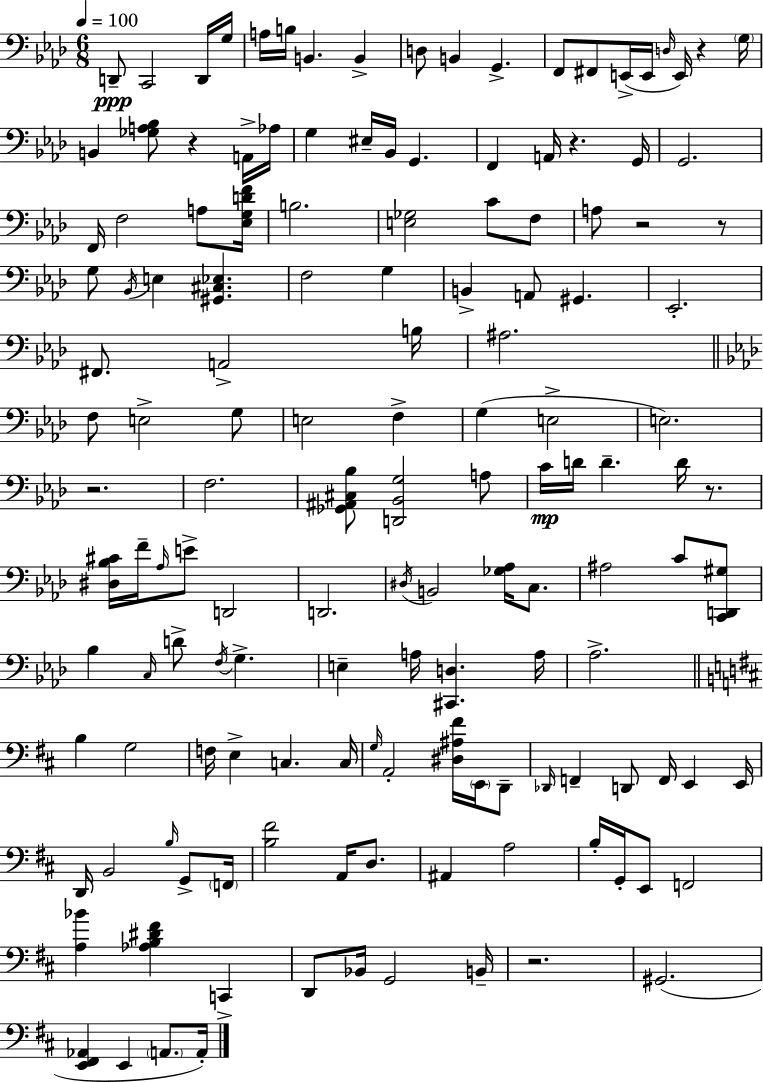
D2/e C2/h D2/s G3/s A3/s B3/s B2/q. B2/q D3/e B2/q G2/q. F2/e F#2/e E2/s E2/s {D3/s} E2/s R/q G3/s B2/q [Gb3,A3,Bb3]/e R/q A2/s Ab3/s G3/q E#3/s Bb2/s G2/q. F2/q A2/s R/q. G2/s G2/h. F2/s F3/h A3/e [Eb3,G3,D4,F4]/s B3/h. [E3,Gb3]/h C4/e F3/e A3/e R/h R/e G3/e {Bb2/s} E3/q [G#2,C#3,Eb3]/q. F3/h G3/q B2/q A2/e G#2/q. Eb2/h. F#2/e. A2/h B3/s A#3/h. F3/e E3/h G3/e E3/h F3/q G3/q E3/h E3/h. R/h. F3/h. [Gb2,A#2,C#3,Bb3]/e [D2,Bb2,G3]/h A3/e C4/s D4/s D4/q. D4/s R/e. [D#3,Bb3,C#4]/s F4/s {Ab3/s} E4/e D2/h D2/h. {D#3/s} B2/h [Gb3,Ab3]/s C3/e. A#3/h C4/e [C2,D2,G#3]/e Bb3/q {C3/s} D4/e {F3/s} G3/q. E3/q A3/s [C#2,D3]/q. A3/s Ab3/h. B3/q G3/h F3/s E3/q C3/q. C3/s {G3/s} A2/h [D#3,A#3,F#4]/s E2/s D2/e {Db2/s} F2/q D2/e F2/s E2/q E2/s D2/s B2/h {B3/s} G2/e F2/s [B3,F#4]/h A2/s D3/e. A#2/q A3/h B3/s G2/s E2/e F2/h [A3,Bb4]/q [Ab3,B3,D#4,F#4]/q C2/q D2/e Bb2/s G2/h B2/s R/h. G#2/h. [E2,F#2,Ab2]/q E2/q A2/e. A2/s